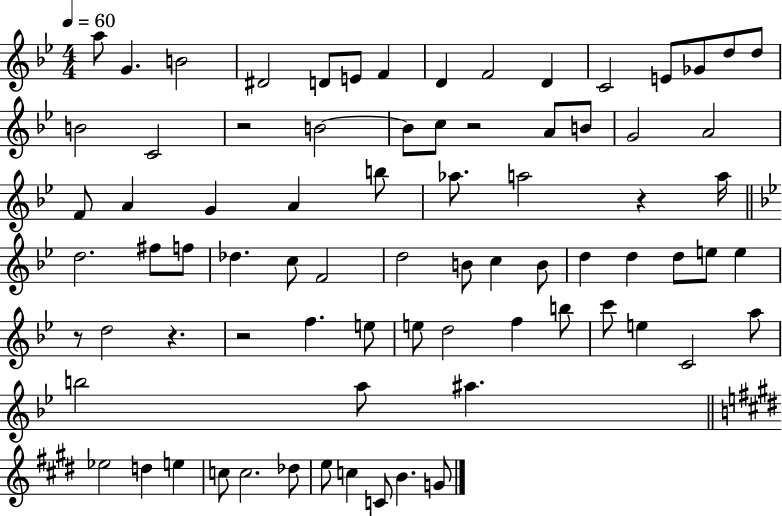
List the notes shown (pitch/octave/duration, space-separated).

A5/e G4/q. B4/h D#4/h D4/e E4/e F4/q D4/q F4/h D4/q C4/h E4/e Gb4/e D5/e D5/e B4/h C4/h R/h B4/h B4/e C5/e R/h A4/e B4/e G4/h A4/h F4/e A4/q G4/q A4/q B5/e Ab5/e. A5/h R/q A5/s D5/h. F#5/e F5/e Db5/q. C5/e F4/h D5/h B4/e C5/q B4/e D5/q D5/q D5/e E5/e E5/q R/e D5/h R/q. R/h F5/q. E5/e E5/e D5/h F5/q B5/e C6/e E5/q C4/h A5/e B5/h A5/e A#5/q. Eb5/h D5/q E5/q C5/e C5/h. Db5/e E5/e C5/q C4/e B4/q. G4/e